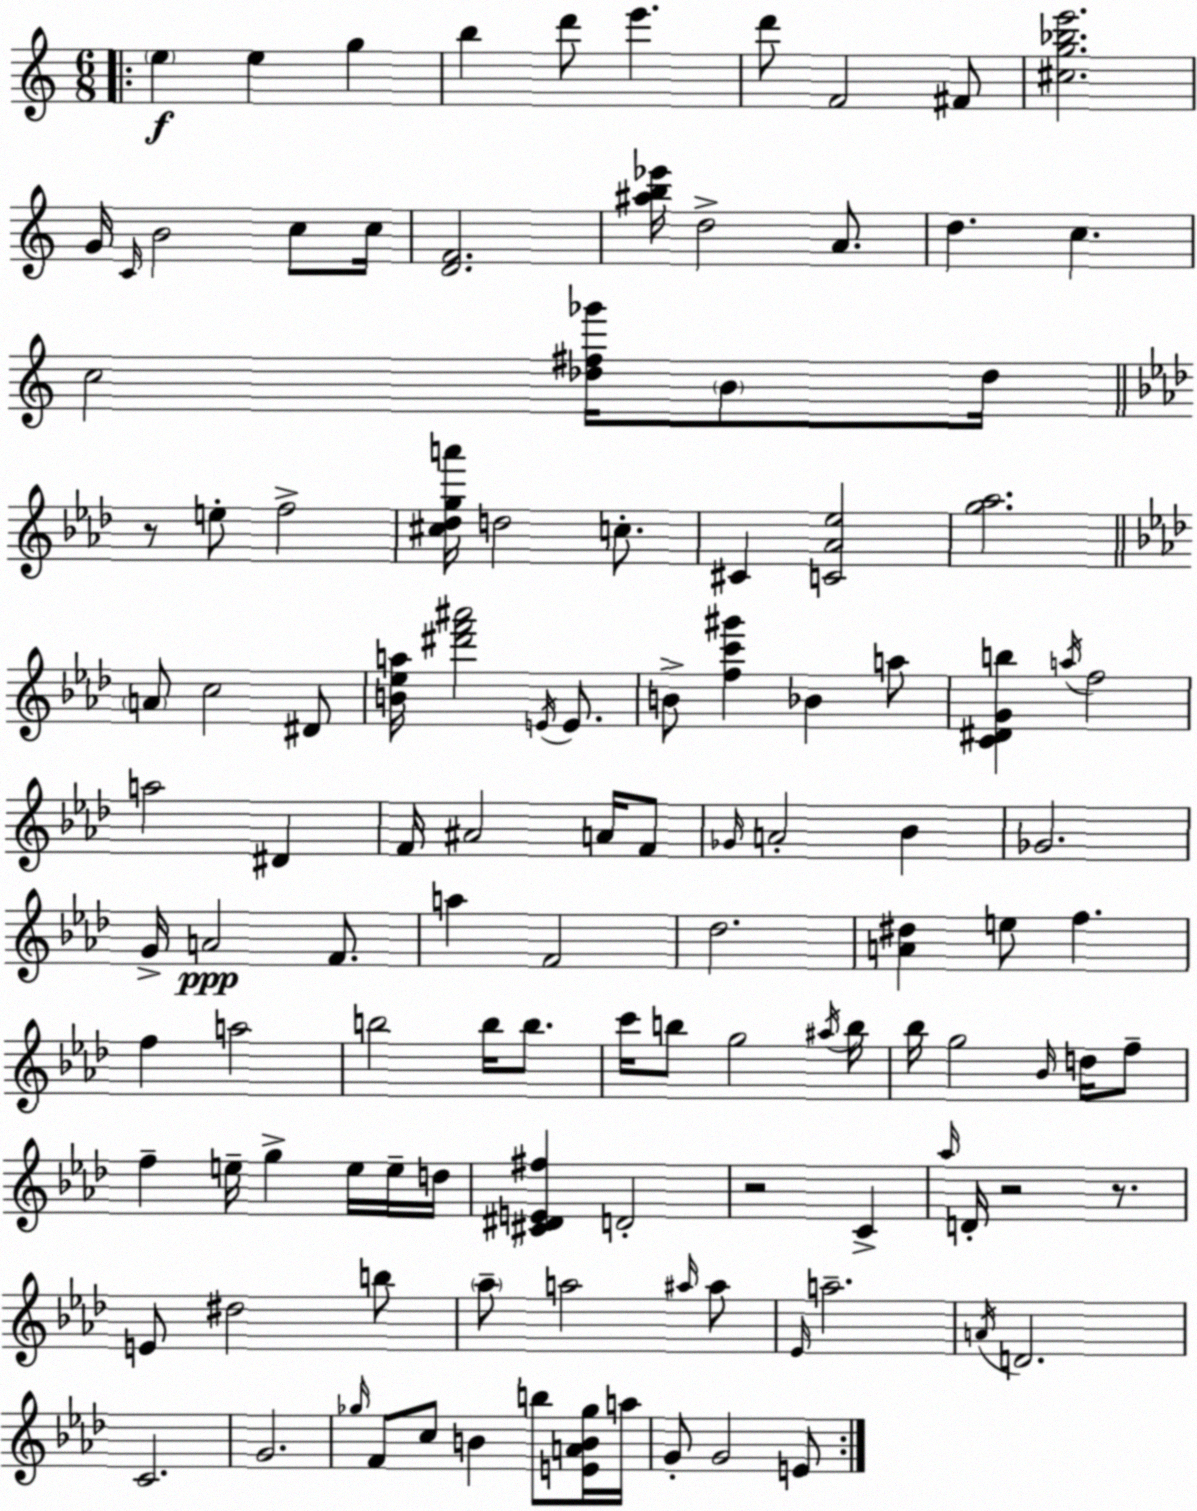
X:1
T:
M:6/8
L:1/8
K:C
|: !f!e2 e2 g2 | b2 d' e'3 | d' F4 ^F | [^cg_be']6 |
G/2 {C/2} B4 c c/2 | [DF]6 | [^ab_e']/2 !accent!d4 =A3/2 | d3 c3 |
c4 [_d^f_g']/2 B _d/2 ||
K:Ab
z .=e !accent!f4 | [^cdg=a']/2 =d4 .=c3/2 | ^C2 [=CAe]4 | [ga]6 ||
K:Ab
=A c4 ^D | [=Be=a]/2 [^d'f'^a']4 {/=E/2} =E3/2 | !accent!=B [fc'^g']2 _B2 =a | [C^DG=b]2 {/=a/2} f4 |
=a4 ^D2 | F/2 ^A4 =A/2 F | {_G/2} .=A4 B2 | _G6 |
!accent!G/2 !ppp!=A4 F3/2 | =a2 F4 | d6 | [=A^d]2 =e f3 |
f2 =a4 | =b4 =b/2 =b3/2 | c'/2 =b g4 {/^a/2} =b/2 | b/2 g4 {B/2} =d/2 !tenuto!f |
!tenuto!f2 !tenuto!=e/2 !accent!g2 =e/2 !tenuto!=e/2 =d/2 | [^C^D=E^f]2 .=D4 | z4 !accent!C2 | {a/2} .=D/2 z4 z3/2 |
=E ^d4 =b | !tenuto!a =a4 {^a/2} ^a | {E/2} !tenuto!=a6 | {/=A/2} =D6 |
C6 | G6 | {_g/2} F c =B2 =b [=E=A=B_g]/2 =a/2 | .G G4 =E :|